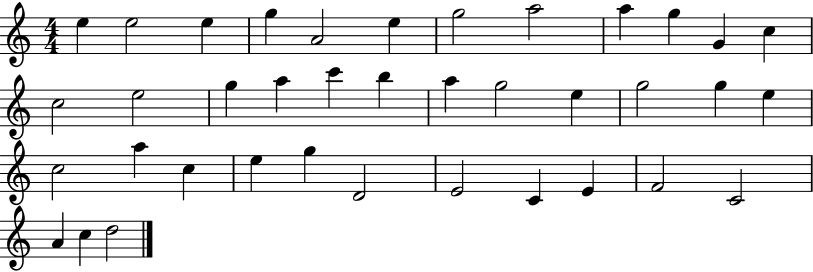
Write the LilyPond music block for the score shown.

{
  \clef treble
  \numericTimeSignature
  \time 4/4
  \key c \major
  e''4 e''2 e''4 | g''4 a'2 e''4 | g''2 a''2 | a''4 g''4 g'4 c''4 | \break c''2 e''2 | g''4 a''4 c'''4 b''4 | a''4 g''2 e''4 | g''2 g''4 e''4 | \break c''2 a''4 c''4 | e''4 g''4 d'2 | e'2 c'4 e'4 | f'2 c'2 | \break a'4 c''4 d''2 | \bar "|."
}